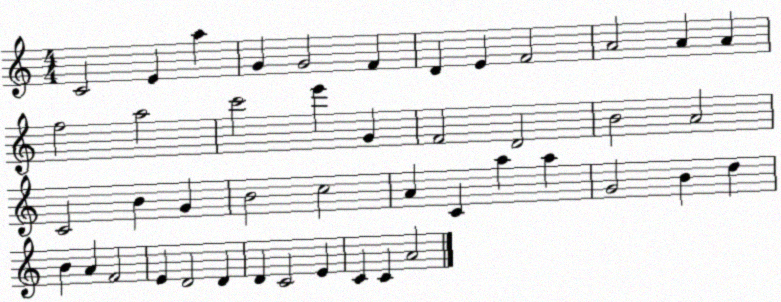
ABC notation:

X:1
T:
M:4/4
L:1/8
K:C
C4 E2 a2 | G2 G4 F2 | D2 E2 F4 | A4 A2 A2 |
f4 a4 | c'4 e'2 G2 | F4 D4 | B4 A4 |
C4 B2 G2 | B4 c4 | A2 C2 a2 a2 | G4 B2 d2 |
B2 A2 F4 | E2 D4 D2 | D2 C4 E2 | C2 C2 A4 |]